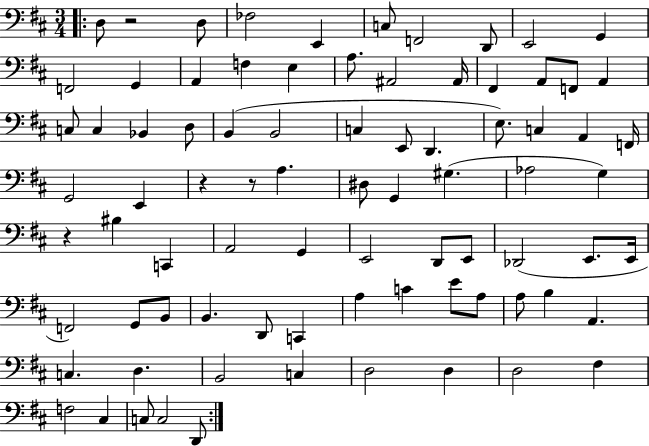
D3/e R/h D3/e Fb3/h E2/q C3/e F2/h D2/e E2/h G2/q F2/h G2/q A2/q F3/q E3/q A3/e. A#2/h A#2/s F#2/q A2/e F2/e A2/q C3/e C3/q Bb2/q D3/e B2/q B2/h C3/q E2/e D2/q. E3/e. C3/q A2/q F2/s G2/h E2/q R/q R/e A3/q. D#3/e G2/q G#3/q. Ab3/h G3/q R/q B#3/q C2/q A2/h G2/q E2/h D2/e E2/e Db2/h E2/e. E2/s F2/h G2/e B2/e B2/q. D2/e C2/q A3/q C4/q E4/e A3/e A3/e B3/q A2/q. C3/q. D3/q. B2/h C3/q D3/h D3/q D3/h F#3/q F3/h C#3/q C3/e C3/h D2/e